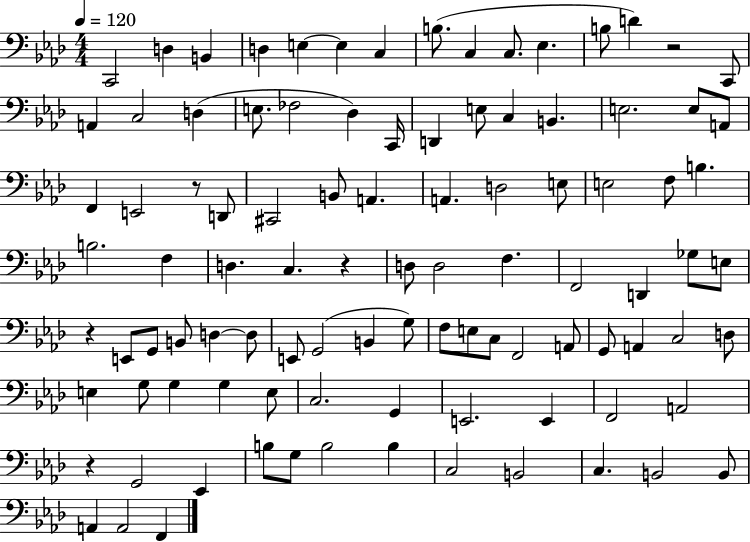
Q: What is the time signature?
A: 4/4